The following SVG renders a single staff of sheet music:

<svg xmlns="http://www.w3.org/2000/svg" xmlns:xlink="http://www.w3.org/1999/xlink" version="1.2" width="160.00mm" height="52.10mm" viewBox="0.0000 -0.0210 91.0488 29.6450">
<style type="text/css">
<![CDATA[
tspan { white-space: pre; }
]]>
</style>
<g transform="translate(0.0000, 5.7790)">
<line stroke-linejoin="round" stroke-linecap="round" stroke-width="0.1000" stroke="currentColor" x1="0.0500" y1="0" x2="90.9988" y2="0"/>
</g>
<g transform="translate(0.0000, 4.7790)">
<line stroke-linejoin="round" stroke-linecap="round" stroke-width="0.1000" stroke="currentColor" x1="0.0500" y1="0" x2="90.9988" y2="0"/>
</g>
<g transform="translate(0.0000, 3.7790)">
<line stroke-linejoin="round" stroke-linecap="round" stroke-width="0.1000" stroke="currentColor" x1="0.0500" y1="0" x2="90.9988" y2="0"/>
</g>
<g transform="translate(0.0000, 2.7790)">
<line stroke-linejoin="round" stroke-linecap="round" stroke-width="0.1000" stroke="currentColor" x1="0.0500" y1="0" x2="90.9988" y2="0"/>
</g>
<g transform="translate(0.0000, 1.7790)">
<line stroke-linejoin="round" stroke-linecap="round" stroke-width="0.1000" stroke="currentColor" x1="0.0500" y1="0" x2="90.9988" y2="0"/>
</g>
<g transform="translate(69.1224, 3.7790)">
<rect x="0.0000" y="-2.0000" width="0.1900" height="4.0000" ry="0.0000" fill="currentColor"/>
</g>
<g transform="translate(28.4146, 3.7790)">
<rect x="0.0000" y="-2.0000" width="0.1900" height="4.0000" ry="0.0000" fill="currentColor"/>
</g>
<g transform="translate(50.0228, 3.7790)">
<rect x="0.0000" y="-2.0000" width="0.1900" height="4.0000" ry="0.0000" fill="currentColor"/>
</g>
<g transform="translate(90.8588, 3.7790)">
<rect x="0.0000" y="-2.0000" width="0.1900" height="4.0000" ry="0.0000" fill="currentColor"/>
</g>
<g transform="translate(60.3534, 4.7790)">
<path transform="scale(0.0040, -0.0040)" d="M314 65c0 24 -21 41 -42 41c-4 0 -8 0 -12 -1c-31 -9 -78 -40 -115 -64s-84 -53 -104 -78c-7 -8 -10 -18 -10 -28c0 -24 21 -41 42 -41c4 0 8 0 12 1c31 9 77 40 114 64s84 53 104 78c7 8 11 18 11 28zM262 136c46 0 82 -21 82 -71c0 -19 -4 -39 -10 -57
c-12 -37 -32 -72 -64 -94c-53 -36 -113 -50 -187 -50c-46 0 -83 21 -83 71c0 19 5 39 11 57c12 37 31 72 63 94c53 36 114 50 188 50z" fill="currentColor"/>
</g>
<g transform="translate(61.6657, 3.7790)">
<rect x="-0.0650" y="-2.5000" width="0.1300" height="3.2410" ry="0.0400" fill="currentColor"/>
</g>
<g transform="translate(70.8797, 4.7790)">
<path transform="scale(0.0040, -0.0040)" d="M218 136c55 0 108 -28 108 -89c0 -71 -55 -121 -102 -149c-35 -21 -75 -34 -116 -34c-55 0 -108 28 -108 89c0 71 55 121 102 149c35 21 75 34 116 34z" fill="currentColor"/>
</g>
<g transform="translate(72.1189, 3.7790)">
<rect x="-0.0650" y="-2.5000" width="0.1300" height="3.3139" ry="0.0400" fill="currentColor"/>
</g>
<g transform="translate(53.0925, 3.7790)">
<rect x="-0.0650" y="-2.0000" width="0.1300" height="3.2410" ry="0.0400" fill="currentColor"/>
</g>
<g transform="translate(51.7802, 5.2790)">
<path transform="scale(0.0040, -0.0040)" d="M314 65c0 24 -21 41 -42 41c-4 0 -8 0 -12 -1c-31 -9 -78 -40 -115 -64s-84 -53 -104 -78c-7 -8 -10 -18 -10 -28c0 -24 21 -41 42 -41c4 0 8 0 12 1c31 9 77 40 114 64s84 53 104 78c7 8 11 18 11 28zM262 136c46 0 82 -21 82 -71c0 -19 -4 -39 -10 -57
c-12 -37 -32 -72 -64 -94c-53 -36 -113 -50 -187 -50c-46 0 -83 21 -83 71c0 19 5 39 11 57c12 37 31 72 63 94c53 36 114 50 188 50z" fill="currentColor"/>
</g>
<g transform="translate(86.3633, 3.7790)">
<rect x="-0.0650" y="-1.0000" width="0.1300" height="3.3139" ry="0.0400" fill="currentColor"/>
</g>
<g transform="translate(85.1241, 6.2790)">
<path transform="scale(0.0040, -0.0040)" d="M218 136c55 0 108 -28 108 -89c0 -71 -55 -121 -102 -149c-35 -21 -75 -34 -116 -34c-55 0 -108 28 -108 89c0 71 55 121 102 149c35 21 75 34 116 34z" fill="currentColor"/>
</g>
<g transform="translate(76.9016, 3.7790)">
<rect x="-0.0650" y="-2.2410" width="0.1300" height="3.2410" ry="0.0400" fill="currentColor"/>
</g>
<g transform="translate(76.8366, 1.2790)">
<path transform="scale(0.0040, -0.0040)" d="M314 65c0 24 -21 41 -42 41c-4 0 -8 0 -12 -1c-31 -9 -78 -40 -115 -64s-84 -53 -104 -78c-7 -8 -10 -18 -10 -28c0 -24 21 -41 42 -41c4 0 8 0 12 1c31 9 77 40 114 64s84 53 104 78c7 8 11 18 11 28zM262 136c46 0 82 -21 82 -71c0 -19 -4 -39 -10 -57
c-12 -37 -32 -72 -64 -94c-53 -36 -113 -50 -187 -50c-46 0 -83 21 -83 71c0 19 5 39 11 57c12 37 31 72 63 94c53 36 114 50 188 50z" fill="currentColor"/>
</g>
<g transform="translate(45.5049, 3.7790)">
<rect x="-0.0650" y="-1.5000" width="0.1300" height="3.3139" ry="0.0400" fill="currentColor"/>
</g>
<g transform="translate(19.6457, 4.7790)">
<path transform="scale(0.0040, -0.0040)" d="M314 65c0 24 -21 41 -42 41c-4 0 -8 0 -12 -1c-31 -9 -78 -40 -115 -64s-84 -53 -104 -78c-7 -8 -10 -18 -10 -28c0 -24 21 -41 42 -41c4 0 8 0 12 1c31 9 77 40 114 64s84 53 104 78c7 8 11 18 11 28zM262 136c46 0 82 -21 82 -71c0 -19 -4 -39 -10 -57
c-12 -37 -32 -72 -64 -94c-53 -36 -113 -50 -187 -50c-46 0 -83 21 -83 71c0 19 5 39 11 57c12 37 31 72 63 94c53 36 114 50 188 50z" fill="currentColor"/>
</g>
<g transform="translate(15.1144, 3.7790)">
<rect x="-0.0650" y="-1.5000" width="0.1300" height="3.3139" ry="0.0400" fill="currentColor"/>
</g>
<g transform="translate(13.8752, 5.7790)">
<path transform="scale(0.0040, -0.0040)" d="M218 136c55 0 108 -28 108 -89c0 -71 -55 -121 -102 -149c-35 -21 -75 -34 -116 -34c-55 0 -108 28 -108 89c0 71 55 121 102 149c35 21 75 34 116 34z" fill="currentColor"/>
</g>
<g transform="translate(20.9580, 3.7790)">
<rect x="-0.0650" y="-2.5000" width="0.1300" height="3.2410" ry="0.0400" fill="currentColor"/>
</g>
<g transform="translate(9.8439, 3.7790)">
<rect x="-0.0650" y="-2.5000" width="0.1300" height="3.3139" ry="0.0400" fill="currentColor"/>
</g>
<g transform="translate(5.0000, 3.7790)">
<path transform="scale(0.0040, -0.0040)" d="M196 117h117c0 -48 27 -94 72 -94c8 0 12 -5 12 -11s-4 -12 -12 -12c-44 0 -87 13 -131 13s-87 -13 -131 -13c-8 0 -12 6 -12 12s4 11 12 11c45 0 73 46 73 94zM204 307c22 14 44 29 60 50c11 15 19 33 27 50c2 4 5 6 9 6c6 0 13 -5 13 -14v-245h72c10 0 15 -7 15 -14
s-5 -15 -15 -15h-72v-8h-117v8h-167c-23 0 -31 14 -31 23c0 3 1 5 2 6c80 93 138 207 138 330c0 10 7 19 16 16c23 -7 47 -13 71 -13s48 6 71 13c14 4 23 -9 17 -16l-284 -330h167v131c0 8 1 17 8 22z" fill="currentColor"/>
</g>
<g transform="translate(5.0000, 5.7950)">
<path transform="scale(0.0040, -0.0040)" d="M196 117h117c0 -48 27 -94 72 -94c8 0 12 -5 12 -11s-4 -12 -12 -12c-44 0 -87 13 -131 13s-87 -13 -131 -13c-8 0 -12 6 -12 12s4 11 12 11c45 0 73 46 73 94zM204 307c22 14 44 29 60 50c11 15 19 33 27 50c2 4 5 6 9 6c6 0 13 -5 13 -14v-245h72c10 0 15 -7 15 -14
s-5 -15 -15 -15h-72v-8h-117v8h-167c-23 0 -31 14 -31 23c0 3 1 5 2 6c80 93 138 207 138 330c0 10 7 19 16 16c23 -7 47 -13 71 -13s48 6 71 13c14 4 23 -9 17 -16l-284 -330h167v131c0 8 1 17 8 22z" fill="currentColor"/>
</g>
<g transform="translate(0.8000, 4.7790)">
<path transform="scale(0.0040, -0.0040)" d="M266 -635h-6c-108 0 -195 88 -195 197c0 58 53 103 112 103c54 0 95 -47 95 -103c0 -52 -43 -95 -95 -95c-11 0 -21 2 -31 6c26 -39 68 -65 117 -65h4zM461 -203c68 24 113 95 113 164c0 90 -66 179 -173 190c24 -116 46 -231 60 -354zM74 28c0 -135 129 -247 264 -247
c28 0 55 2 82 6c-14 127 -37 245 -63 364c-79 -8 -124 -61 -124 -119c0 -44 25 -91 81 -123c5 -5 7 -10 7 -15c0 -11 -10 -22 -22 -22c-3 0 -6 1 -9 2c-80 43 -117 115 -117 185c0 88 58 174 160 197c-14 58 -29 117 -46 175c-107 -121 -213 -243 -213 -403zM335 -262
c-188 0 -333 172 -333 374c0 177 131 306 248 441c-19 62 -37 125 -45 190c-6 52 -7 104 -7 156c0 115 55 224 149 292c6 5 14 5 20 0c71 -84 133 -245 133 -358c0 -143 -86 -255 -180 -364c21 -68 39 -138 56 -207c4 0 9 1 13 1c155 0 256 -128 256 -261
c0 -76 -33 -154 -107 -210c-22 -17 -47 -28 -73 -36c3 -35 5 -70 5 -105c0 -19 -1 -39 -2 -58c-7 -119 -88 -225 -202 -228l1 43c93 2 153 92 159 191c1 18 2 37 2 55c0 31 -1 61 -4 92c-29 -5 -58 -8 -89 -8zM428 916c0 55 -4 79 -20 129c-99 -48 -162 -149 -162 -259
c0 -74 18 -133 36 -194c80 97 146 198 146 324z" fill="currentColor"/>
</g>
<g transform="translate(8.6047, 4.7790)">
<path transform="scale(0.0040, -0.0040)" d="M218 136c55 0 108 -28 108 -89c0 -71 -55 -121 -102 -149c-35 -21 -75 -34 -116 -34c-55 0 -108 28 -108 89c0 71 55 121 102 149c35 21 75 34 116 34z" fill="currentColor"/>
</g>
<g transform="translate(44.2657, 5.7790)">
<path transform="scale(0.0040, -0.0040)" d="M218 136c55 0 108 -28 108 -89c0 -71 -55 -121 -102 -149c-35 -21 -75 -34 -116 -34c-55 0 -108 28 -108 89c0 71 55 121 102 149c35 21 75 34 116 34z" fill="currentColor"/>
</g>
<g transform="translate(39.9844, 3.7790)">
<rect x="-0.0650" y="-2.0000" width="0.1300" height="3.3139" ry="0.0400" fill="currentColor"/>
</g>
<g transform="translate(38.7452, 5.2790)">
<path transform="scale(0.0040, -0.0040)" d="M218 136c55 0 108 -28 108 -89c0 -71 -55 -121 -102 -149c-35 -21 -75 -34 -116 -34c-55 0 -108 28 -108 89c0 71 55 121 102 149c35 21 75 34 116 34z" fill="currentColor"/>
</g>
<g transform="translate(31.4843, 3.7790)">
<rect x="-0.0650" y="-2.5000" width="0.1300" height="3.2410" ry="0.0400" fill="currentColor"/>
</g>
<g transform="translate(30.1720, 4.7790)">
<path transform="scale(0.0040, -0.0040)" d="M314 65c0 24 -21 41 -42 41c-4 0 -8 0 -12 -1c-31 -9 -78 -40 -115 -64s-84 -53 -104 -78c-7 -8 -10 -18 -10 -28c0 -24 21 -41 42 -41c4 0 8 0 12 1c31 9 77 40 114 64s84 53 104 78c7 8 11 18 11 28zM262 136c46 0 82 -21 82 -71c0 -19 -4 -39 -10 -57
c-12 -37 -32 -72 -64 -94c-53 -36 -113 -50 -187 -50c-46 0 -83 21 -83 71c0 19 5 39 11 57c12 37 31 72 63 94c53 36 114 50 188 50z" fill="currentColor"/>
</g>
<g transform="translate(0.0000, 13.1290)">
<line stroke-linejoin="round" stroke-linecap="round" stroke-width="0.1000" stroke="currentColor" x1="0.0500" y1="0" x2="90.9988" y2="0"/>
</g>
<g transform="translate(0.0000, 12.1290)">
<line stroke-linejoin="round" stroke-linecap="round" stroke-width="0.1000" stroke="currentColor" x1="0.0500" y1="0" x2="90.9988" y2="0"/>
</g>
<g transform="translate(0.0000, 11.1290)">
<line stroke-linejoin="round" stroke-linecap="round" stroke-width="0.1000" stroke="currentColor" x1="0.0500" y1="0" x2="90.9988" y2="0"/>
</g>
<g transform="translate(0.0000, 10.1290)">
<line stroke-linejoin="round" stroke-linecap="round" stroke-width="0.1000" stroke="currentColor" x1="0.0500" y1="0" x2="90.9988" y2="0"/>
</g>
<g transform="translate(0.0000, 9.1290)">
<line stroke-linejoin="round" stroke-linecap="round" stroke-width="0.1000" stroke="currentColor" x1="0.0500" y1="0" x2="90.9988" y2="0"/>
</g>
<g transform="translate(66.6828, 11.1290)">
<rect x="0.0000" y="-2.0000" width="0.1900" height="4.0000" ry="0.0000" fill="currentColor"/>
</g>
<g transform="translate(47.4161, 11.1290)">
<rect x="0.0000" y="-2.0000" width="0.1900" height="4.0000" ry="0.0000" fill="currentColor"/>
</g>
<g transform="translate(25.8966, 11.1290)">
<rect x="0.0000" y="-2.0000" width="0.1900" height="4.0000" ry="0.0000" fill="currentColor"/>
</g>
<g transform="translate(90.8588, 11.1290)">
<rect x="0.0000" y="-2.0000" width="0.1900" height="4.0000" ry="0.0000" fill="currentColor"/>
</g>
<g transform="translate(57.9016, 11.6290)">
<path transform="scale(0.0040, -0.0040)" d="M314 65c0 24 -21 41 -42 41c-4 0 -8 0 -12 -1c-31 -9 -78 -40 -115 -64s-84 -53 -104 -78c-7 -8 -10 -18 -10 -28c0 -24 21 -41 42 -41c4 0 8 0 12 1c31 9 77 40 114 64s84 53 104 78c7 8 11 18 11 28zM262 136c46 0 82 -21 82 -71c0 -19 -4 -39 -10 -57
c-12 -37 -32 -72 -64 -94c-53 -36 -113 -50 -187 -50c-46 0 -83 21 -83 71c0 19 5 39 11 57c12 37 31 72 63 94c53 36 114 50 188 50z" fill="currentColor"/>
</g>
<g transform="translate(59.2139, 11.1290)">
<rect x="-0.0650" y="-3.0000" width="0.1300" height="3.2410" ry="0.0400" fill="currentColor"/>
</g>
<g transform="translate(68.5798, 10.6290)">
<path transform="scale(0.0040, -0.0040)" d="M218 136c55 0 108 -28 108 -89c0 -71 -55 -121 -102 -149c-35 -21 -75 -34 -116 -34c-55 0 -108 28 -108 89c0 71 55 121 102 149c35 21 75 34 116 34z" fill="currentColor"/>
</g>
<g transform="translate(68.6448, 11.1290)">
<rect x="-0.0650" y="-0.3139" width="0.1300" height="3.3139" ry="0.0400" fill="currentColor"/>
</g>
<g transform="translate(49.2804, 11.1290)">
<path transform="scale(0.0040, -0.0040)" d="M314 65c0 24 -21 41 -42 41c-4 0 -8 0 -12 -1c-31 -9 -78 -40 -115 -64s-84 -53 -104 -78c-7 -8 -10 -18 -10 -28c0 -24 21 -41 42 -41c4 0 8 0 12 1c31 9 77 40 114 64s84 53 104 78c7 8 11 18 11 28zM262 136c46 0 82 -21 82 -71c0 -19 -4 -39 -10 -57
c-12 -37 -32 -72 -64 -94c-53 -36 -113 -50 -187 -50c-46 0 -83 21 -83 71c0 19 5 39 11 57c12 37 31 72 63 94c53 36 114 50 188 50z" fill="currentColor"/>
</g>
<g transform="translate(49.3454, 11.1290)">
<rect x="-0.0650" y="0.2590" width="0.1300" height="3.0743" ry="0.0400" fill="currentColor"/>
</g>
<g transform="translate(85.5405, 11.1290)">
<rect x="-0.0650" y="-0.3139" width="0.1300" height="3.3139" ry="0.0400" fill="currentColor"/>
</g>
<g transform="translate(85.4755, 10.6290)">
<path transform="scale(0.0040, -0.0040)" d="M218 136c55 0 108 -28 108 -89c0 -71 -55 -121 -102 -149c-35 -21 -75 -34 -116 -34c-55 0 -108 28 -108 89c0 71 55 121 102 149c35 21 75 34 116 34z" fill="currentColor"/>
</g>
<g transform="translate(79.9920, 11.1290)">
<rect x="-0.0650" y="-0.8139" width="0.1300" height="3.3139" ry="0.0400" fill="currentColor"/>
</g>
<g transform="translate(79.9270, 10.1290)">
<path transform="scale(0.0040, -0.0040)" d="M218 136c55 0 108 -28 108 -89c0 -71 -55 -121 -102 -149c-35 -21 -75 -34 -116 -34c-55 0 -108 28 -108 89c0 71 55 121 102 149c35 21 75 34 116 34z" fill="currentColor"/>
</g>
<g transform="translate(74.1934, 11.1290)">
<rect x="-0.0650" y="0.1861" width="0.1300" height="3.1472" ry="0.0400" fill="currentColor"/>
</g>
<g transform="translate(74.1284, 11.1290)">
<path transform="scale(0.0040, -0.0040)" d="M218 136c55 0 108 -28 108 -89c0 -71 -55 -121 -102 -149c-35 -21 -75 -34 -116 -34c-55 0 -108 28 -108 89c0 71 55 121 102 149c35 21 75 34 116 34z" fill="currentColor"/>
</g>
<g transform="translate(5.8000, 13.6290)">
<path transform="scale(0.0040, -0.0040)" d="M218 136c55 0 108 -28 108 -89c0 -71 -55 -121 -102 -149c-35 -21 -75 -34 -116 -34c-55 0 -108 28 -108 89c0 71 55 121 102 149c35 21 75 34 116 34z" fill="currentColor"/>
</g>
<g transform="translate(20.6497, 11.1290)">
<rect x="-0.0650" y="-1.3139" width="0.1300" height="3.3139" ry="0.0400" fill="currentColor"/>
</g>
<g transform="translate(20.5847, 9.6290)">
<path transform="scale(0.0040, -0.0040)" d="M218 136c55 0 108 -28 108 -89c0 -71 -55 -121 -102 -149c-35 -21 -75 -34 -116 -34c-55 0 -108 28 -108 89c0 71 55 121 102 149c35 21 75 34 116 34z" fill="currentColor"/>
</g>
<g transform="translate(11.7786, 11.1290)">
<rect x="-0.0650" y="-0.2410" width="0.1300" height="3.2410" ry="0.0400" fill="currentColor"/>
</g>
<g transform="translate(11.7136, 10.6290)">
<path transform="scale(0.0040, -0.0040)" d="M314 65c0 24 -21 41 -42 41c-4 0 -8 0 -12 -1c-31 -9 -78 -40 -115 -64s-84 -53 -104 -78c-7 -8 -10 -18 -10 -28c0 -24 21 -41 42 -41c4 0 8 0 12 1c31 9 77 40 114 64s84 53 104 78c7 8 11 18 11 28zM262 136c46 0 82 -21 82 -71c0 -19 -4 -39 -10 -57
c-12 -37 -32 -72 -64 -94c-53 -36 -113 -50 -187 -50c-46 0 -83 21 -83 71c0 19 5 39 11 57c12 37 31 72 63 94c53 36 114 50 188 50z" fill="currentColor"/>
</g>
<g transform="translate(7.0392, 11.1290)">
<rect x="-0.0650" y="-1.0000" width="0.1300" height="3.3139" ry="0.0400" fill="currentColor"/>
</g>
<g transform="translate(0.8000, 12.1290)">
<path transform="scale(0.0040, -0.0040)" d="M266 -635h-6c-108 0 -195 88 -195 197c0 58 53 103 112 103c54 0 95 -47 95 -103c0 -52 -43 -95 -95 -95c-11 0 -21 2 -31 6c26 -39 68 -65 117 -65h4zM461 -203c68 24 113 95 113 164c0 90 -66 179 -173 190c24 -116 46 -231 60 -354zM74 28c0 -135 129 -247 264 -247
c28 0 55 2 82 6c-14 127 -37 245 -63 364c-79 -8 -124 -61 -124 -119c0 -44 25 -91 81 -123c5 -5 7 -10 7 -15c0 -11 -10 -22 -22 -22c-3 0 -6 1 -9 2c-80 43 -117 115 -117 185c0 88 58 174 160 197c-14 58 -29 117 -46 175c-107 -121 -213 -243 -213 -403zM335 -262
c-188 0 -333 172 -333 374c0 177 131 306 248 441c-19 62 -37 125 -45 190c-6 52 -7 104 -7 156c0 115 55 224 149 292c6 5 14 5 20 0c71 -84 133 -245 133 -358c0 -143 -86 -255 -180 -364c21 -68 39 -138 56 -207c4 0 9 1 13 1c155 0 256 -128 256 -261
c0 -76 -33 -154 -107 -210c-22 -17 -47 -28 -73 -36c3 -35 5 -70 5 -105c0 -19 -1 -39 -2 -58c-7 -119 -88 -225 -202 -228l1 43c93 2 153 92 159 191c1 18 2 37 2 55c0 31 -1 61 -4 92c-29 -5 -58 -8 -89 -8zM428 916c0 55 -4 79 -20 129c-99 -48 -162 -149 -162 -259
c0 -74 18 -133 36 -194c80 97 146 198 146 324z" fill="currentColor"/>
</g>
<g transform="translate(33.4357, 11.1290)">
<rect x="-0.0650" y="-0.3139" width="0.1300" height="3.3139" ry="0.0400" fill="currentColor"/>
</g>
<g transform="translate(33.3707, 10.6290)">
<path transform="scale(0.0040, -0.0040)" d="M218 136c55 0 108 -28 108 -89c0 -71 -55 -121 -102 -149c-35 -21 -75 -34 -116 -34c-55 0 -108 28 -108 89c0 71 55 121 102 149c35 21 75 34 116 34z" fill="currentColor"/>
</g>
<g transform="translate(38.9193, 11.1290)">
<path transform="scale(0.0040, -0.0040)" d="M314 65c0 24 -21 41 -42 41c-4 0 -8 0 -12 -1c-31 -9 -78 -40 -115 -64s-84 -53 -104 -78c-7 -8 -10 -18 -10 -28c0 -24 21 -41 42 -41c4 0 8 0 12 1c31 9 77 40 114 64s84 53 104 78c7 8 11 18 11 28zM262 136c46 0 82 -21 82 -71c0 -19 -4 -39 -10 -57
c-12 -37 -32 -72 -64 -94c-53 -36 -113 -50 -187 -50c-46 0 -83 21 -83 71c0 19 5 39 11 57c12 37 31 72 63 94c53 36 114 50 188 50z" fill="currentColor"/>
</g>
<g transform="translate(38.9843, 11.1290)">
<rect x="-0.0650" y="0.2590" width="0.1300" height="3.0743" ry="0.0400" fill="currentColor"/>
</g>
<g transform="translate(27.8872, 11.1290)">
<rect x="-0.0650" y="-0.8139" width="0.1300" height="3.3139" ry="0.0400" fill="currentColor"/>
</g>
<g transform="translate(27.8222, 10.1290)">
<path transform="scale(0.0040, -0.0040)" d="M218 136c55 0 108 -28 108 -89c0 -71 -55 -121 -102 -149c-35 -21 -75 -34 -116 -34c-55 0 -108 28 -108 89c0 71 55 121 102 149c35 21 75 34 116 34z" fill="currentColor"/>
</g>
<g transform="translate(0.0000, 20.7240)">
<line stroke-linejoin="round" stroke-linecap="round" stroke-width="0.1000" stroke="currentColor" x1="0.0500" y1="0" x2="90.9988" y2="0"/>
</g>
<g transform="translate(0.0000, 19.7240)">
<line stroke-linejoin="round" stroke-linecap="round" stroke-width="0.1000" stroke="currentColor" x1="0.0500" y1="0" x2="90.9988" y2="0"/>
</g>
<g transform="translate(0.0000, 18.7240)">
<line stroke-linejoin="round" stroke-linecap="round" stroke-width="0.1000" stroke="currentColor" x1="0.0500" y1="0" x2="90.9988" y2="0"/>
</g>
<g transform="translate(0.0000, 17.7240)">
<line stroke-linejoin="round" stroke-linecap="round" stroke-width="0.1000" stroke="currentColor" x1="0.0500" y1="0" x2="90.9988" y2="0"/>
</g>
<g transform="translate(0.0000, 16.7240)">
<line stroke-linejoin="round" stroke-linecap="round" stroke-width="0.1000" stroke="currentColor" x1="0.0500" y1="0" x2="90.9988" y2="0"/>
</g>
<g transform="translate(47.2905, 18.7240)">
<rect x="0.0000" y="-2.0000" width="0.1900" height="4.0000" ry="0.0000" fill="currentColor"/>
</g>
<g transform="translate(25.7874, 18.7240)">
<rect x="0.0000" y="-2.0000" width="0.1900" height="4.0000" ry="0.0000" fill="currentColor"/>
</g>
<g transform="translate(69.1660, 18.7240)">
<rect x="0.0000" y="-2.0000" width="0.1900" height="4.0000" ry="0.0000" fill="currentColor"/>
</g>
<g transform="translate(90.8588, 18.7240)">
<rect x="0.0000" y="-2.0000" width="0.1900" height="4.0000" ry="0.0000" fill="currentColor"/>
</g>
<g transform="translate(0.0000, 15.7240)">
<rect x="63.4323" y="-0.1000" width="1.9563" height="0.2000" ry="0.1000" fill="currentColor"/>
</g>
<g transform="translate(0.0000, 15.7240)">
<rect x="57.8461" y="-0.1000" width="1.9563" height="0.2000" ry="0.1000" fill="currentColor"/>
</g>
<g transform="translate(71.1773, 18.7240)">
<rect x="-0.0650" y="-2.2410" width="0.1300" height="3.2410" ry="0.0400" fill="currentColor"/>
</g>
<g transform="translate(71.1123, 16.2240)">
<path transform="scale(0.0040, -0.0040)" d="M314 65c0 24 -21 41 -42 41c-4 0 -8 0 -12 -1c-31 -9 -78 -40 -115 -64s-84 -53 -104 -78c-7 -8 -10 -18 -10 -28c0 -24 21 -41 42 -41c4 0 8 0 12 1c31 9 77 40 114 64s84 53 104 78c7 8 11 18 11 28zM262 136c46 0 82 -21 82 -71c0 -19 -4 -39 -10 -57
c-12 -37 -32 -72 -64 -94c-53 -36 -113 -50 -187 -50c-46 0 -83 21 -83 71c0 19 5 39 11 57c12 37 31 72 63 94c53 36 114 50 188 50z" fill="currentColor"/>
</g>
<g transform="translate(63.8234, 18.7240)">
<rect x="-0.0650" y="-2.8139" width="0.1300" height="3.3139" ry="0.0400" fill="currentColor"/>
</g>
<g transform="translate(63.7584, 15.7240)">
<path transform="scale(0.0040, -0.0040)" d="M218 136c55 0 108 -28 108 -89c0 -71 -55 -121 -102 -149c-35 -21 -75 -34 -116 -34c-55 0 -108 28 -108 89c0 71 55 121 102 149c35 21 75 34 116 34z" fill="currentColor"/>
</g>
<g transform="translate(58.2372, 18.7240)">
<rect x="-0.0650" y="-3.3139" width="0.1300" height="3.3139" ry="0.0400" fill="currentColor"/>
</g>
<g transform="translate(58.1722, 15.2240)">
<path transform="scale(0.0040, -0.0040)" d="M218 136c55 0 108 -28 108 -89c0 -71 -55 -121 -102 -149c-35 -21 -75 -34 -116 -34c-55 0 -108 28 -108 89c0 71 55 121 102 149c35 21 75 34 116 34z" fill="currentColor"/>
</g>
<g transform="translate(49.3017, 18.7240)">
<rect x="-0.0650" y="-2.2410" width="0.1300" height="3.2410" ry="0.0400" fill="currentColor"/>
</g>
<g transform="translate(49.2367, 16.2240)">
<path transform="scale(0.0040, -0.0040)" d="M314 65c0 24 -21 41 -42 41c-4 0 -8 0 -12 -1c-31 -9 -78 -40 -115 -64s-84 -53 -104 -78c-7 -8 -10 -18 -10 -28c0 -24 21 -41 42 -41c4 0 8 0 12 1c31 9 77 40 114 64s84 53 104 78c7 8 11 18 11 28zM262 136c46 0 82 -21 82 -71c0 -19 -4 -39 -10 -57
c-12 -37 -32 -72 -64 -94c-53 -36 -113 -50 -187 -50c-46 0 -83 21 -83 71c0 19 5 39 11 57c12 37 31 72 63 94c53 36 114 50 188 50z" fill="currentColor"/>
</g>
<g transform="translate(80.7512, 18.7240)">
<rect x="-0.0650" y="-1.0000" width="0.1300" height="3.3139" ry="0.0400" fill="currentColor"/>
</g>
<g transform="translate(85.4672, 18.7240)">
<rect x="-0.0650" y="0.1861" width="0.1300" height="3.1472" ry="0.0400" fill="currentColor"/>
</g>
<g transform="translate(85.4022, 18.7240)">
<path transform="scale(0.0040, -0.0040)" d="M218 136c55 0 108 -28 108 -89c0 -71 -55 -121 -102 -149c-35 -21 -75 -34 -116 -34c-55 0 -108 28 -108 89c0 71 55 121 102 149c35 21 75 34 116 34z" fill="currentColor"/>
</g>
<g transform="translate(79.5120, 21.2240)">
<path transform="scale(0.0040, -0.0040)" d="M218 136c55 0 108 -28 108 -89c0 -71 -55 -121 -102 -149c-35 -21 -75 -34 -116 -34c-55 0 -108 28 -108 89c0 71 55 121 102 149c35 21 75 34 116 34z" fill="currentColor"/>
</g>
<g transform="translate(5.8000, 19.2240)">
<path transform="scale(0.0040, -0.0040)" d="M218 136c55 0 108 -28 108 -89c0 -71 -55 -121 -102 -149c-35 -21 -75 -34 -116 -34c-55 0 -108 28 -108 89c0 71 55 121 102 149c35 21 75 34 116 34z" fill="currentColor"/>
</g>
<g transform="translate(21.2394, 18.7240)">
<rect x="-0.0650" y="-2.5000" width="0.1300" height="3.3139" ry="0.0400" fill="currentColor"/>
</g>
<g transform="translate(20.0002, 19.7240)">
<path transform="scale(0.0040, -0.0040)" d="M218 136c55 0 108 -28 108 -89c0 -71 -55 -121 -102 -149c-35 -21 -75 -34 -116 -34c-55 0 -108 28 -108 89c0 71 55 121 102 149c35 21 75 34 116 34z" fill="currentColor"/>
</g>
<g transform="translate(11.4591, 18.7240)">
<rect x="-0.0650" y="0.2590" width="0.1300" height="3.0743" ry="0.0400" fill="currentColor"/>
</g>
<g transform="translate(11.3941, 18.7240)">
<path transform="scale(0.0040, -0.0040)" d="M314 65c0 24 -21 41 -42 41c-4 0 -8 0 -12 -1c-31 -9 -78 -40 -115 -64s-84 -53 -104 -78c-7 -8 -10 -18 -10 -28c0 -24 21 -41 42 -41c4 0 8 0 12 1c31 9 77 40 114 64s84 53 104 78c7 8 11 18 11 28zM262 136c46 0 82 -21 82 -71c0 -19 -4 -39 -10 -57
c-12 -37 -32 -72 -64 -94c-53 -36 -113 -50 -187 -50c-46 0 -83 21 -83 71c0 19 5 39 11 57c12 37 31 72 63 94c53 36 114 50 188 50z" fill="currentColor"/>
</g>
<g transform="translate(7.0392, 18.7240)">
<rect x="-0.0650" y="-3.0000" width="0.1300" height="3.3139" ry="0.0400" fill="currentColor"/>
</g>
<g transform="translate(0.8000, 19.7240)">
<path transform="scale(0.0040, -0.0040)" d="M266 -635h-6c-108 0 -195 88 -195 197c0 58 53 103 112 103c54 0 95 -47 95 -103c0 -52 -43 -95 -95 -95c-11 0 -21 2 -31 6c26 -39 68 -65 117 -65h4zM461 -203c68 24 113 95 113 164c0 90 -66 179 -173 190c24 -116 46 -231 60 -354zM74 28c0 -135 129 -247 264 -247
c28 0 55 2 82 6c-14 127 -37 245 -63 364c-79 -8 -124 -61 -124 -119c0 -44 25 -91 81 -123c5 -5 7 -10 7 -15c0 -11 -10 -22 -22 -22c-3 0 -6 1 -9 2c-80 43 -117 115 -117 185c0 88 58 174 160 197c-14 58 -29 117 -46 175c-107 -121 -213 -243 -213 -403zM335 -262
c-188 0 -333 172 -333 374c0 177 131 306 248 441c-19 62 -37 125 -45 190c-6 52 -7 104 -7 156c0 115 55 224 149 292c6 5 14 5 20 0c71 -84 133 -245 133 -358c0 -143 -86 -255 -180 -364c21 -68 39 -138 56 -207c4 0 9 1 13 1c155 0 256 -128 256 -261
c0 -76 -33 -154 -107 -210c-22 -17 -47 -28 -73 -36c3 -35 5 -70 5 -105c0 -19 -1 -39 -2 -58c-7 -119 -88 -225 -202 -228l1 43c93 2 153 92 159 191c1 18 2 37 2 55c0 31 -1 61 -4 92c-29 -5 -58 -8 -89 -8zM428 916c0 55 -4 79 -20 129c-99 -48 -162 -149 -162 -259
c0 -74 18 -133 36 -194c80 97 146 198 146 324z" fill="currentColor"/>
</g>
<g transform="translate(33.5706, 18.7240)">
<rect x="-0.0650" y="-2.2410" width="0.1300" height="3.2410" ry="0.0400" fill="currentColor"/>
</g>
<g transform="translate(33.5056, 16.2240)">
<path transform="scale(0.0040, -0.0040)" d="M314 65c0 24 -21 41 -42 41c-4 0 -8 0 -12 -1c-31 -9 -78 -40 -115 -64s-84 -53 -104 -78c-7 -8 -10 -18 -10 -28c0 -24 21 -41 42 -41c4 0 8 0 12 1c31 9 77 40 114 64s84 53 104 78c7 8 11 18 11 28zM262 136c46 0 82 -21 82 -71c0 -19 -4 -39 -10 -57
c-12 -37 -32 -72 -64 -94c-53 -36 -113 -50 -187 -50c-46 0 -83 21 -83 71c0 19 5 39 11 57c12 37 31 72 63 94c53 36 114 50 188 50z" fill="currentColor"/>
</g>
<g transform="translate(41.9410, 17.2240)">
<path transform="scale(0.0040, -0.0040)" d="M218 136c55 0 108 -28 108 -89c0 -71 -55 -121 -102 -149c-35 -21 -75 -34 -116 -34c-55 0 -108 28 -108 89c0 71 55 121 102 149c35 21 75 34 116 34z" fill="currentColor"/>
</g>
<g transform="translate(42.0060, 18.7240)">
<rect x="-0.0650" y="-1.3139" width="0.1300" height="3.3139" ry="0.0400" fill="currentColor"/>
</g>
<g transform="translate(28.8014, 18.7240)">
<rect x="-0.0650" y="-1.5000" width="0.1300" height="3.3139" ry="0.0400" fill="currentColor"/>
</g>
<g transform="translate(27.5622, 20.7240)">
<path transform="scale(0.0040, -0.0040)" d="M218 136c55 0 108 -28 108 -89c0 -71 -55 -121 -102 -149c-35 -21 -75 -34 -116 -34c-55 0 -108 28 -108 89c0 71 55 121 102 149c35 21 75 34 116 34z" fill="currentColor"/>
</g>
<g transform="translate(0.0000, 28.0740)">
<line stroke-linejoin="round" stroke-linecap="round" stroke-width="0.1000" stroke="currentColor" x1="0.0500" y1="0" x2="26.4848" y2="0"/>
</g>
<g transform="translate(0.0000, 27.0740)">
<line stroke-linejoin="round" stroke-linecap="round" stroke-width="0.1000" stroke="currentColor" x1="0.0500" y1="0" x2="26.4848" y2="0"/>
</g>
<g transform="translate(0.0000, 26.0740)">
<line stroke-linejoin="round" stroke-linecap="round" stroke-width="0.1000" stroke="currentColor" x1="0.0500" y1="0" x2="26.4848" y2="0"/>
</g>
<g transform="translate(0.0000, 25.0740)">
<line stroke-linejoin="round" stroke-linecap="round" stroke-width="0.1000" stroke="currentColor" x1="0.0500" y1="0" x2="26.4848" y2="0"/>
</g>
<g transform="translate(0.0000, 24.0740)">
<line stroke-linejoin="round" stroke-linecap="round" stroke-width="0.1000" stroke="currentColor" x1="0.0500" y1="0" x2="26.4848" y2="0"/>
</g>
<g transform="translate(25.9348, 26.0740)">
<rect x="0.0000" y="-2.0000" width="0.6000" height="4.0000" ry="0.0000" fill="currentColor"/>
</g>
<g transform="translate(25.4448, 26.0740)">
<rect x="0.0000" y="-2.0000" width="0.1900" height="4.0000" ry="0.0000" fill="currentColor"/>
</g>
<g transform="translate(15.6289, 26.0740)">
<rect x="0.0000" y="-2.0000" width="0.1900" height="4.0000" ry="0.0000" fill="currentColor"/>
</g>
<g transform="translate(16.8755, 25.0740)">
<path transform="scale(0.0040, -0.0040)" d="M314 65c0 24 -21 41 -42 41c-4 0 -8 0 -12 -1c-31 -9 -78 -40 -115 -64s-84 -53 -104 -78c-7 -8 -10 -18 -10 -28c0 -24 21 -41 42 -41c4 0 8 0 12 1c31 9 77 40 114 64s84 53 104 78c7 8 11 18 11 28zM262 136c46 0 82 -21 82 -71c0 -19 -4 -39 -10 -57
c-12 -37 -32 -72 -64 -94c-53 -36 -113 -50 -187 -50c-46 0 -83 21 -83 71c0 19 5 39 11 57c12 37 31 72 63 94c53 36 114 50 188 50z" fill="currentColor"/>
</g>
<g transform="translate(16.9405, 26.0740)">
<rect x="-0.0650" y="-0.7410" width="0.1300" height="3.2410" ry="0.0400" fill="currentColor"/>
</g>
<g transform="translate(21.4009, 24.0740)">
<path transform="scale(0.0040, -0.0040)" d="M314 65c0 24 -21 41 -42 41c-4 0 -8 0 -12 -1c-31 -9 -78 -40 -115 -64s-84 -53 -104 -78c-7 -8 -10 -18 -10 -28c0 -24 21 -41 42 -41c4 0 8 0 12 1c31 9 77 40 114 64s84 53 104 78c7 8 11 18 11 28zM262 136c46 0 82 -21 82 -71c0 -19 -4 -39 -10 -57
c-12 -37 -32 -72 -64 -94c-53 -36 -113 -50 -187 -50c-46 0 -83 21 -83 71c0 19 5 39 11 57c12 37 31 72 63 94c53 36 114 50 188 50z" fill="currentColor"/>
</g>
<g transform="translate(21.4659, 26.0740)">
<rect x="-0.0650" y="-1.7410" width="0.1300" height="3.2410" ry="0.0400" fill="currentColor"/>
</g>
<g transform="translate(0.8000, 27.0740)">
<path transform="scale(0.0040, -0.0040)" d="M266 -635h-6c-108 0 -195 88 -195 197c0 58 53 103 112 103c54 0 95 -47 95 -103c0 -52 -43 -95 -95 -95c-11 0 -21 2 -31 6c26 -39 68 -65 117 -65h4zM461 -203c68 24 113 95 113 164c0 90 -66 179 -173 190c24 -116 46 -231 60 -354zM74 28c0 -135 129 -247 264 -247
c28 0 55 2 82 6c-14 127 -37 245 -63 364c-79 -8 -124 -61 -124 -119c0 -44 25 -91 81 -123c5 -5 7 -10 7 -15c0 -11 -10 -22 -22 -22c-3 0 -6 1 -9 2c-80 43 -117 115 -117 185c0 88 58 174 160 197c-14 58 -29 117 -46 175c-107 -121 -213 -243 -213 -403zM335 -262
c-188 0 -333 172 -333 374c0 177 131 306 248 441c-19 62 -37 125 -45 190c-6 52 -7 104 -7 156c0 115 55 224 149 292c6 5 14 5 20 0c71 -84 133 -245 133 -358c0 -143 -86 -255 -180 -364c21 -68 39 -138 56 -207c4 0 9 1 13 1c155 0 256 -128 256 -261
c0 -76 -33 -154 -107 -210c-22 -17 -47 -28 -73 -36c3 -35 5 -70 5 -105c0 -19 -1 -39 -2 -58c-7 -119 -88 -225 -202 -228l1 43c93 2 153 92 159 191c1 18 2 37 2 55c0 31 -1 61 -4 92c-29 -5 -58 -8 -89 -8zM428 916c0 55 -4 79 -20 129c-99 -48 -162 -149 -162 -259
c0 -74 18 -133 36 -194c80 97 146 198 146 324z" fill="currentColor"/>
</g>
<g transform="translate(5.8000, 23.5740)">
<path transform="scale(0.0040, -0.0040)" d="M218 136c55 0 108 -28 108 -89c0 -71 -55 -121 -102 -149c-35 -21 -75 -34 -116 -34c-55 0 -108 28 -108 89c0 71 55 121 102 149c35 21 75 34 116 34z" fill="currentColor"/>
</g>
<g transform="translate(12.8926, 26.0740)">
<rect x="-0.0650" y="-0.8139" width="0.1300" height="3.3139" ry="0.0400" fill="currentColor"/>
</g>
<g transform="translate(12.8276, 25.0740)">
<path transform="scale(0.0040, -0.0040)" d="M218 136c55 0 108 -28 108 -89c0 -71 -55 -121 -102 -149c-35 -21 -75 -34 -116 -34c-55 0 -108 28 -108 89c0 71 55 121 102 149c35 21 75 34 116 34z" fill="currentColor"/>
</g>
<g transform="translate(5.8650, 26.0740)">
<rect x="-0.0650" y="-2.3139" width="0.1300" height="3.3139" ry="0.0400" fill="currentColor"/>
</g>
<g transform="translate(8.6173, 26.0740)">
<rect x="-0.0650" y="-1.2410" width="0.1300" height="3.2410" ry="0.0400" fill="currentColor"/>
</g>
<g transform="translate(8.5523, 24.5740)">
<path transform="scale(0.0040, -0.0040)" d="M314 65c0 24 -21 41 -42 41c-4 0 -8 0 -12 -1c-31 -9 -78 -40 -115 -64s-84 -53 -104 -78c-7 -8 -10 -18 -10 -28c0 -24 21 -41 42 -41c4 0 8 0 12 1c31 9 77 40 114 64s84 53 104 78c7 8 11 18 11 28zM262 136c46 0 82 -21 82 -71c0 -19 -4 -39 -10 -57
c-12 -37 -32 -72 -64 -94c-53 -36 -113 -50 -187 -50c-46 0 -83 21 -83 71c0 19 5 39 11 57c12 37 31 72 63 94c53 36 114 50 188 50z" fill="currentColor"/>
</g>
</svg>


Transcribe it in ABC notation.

X:1
T:
M:4/4
L:1/8
K:C
G2 E2 G4 | G4 F2 E2 | F4 G4 | G2 g4 D2 |
D2 c4 e2 | d2 c2 B4 | B4 A4 | c2 B2 d2 c2 |
A2 B4 G2 | E2 g4 e2 | g4 b2 a2 | g4 D2 B2 |
g2 e4 d2 | d4 f4 |]